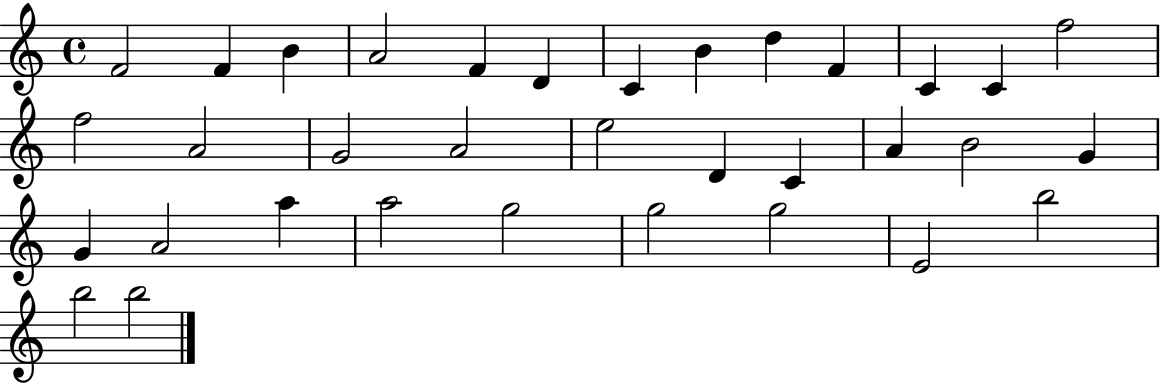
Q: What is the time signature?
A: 4/4